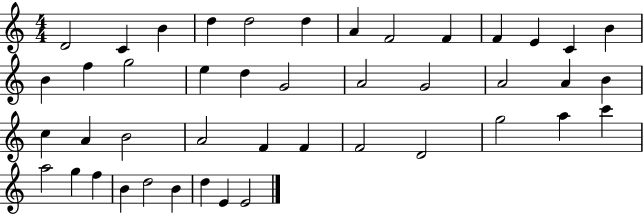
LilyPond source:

{
  \clef treble
  \numericTimeSignature
  \time 4/4
  \key c \major
  d'2 c'4 b'4 | d''4 d''2 d''4 | a'4 f'2 f'4 | f'4 e'4 c'4 b'4 | \break b'4 f''4 g''2 | e''4 d''4 g'2 | a'2 g'2 | a'2 a'4 b'4 | \break c''4 a'4 b'2 | a'2 f'4 f'4 | f'2 d'2 | g''2 a''4 c'''4 | \break a''2 g''4 f''4 | b'4 d''2 b'4 | d''4 e'4 e'2 | \bar "|."
}